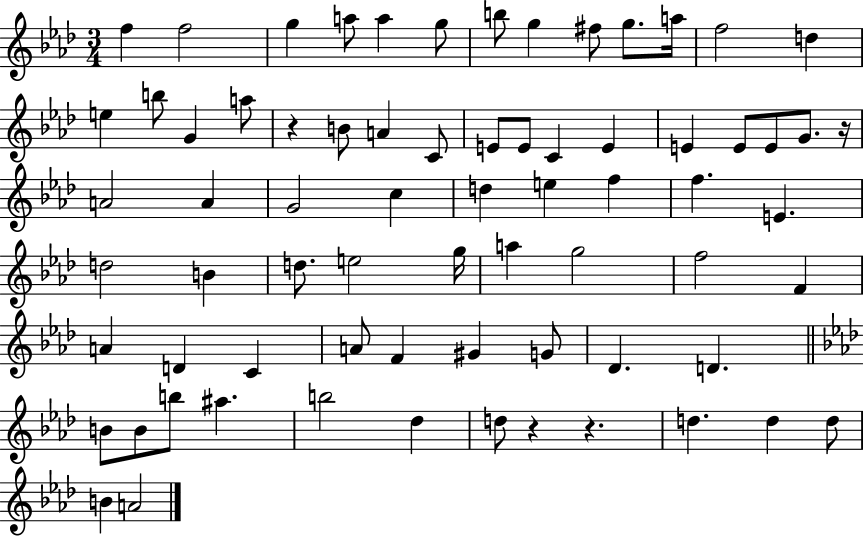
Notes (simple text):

F5/q F5/h G5/q A5/e A5/q G5/e B5/e G5/q F#5/e G5/e. A5/s F5/h D5/q E5/q B5/e G4/q A5/e R/q B4/e A4/q C4/e E4/e E4/e C4/q E4/q E4/q E4/e E4/e G4/e. R/s A4/h A4/q G4/h C5/q D5/q E5/q F5/q F5/q. E4/q. D5/h B4/q D5/e. E5/h G5/s A5/q G5/h F5/h F4/q A4/q D4/q C4/q A4/e F4/q G#4/q G4/e Db4/q. D4/q. B4/e B4/e B5/e A#5/q. B5/h Db5/q D5/e R/q R/q. D5/q. D5/q D5/e B4/q A4/h